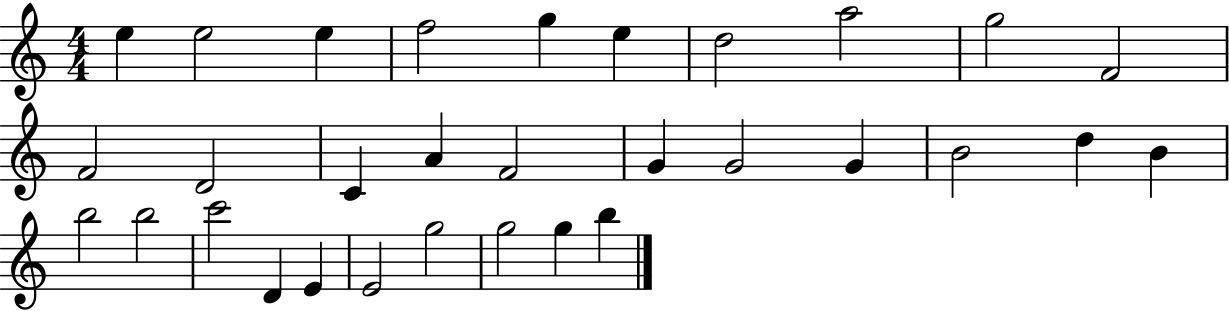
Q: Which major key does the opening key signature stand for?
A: C major